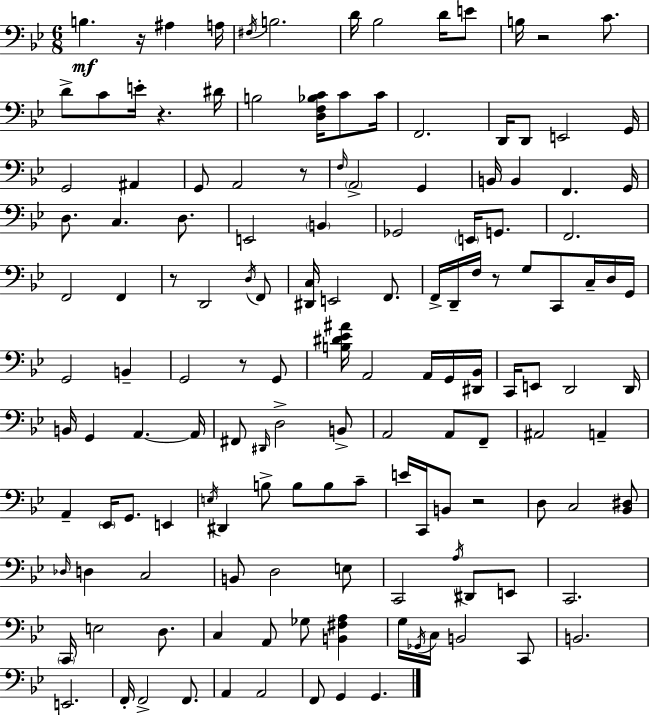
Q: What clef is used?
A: bass